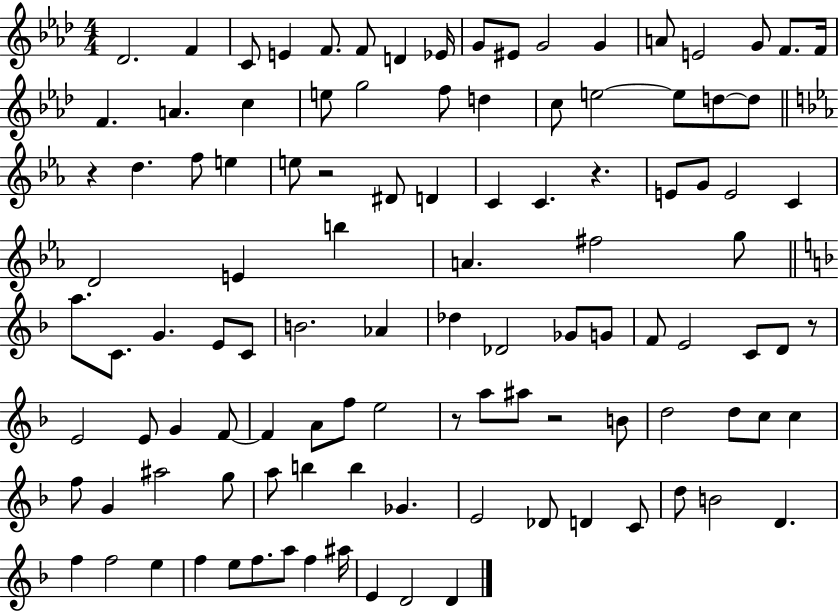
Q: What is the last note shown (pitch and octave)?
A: D4